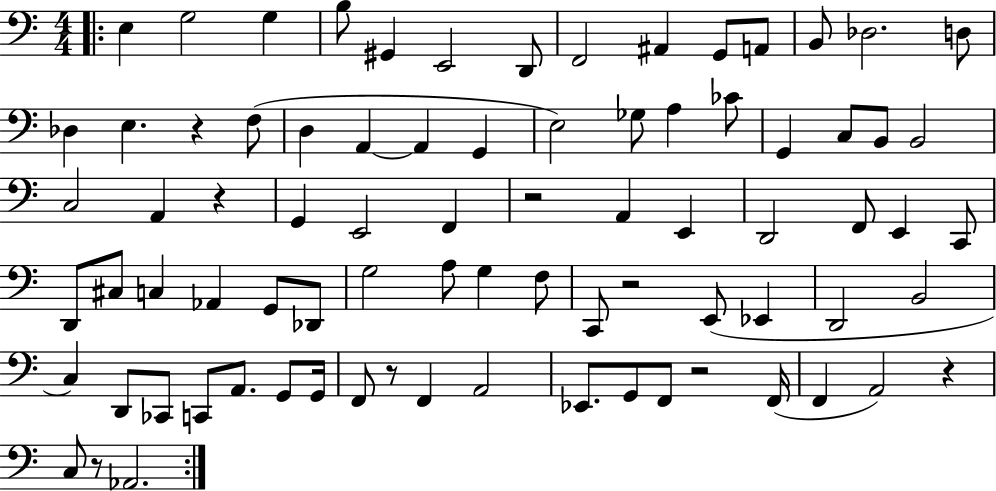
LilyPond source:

{
  \clef bass
  \numericTimeSignature
  \time 4/4
  \key c \major
  \repeat volta 2 { \bar ".|:" e4 g2 g4 | b8 gis,4 e,2 d,8 | f,2 ais,4 g,8 a,8 | b,8 des2. d8 | \break des4 e4. r4 f8( | d4 a,4~ a,4 g,4 | e2) ges8 a4 ces'8 | g,4 c8 b,8 b,2 | \break c2 a,4 r4 | g,4 e,2 f,4 | r2 a,4 e,4 | d,2 f,8 e,4 c,8 | \break d,8 cis8 c4 aes,4 g,8 des,8 | g2 a8 g4 f8 | c,8 r2 e,8( ees,4 | d,2 b,2 | \break c4) d,8 ces,8 c,8 a,8. g,8 g,16 | f,8 r8 f,4 a,2 | ees,8. g,8 f,8 r2 f,16( | f,4 a,2) r4 | \break c8 r8 aes,2. | }
}